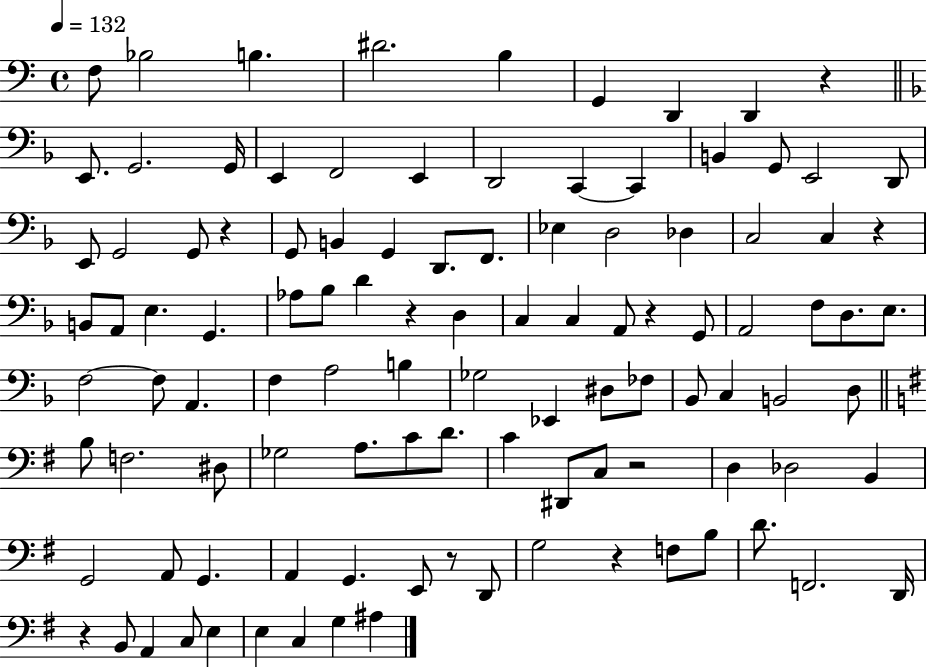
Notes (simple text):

F3/e Bb3/h B3/q. D#4/h. B3/q G2/q D2/q D2/q R/q E2/e. G2/h. G2/s E2/q F2/h E2/q D2/h C2/q C2/q B2/q G2/e E2/h D2/e E2/e G2/h G2/e R/q G2/e B2/q G2/q D2/e. F2/e. Eb3/q D3/h Db3/q C3/h C3/q R/q B2/e A2/e E3/q. G2/q. Ab3/e Bb3/e D4/q R/q D3/q C3/q C3/q A2/e R/q G2/e A2/h F3/e D3/e. E3/e. F3/h F3/e A2/q. F3/q A3/h B3/q Gb3/h Eb2/q D#3/e Fb3/e Bb2/e C3/q B2/h D3/e B3/e F3/h. D#3/e Gb3/h A3/e. C4/e D4/e. C4/q D#2/e C3/e R/h D3/q Db3/h B2/q G2/h A2/e G2/q. A2/q G2/q. E2/e R/e D2/e G3/h R/q F3/e B3/e D4/e. F2/h. D2/s R/q B2/e A2/q C3/e E3/q E3/q C3/q G3/q A#3/q